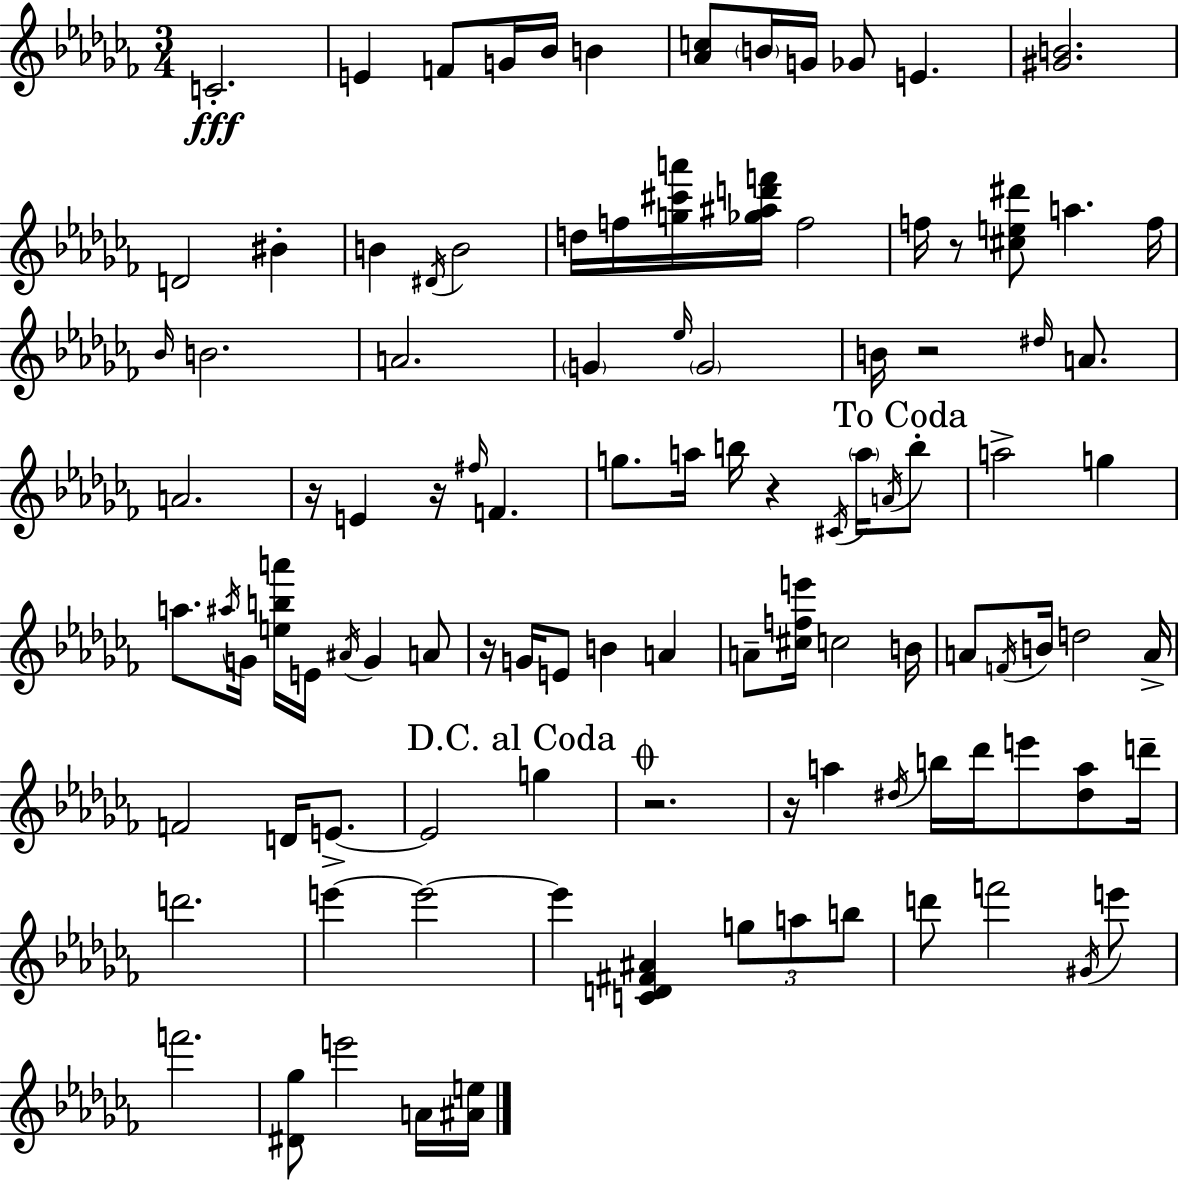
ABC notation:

X:1
T:
M:3/4
L:1/8
K:Abm
!fff!.=C6 | =E2 =F =G/2 B/2 =B2 | [A=c] =B/2 =G/2 _G =E3 | [^G=B]6 |
=D4 .^B2 | =B2 {/^D/2} =B4 | =d/2 =f/2 [=g^c'=a']/2 [_g^a=d'=f']/2 =f4 | =f/2 z [^c=e^d'] =a3 =f/2 |
{B/2} =B6 | =A6 | =G2 {e/2} =G4 | =B/2 z4 {^d/2} =A3/2 |
=A6 | z/2 =E2 z/2 {^f/2} =F3 | =g3/2 =a/2 =b/2 z2 {/^C/2} =a/2 {/=A/2} .=b "^To Coda"| !accent!=a4 =g2 |
=a3/2 {/^a/2} =G/2 [=e=b=a']/2 =E/2 {/^A/2} =G2 =A | z/2 =G/2 =E =B2 =A2 | !tenuto!=A [^c=f=e']/2 =c4 =B/2 | =A {/=F/2} =B/2 =d4 !accent!=A/2 |
=F4 =D/2 !accent!=E3/2- | =E4 =g2 "^D.C. al Coda"| !coda!z6 | z/2 =a2 {/^d/2} =b/2 _d'/2 =e' [^d=a] !tenuto!=d'/2 |
=d'6 | =e'2- =e'4- | =e'2 [=C=D^F^A]2 (3=g =a =b | =d' =f'4 {/^G/2} =e' |
=f'6 | [^Dg] =e'4 =A/2 [^A=e]/2 |]